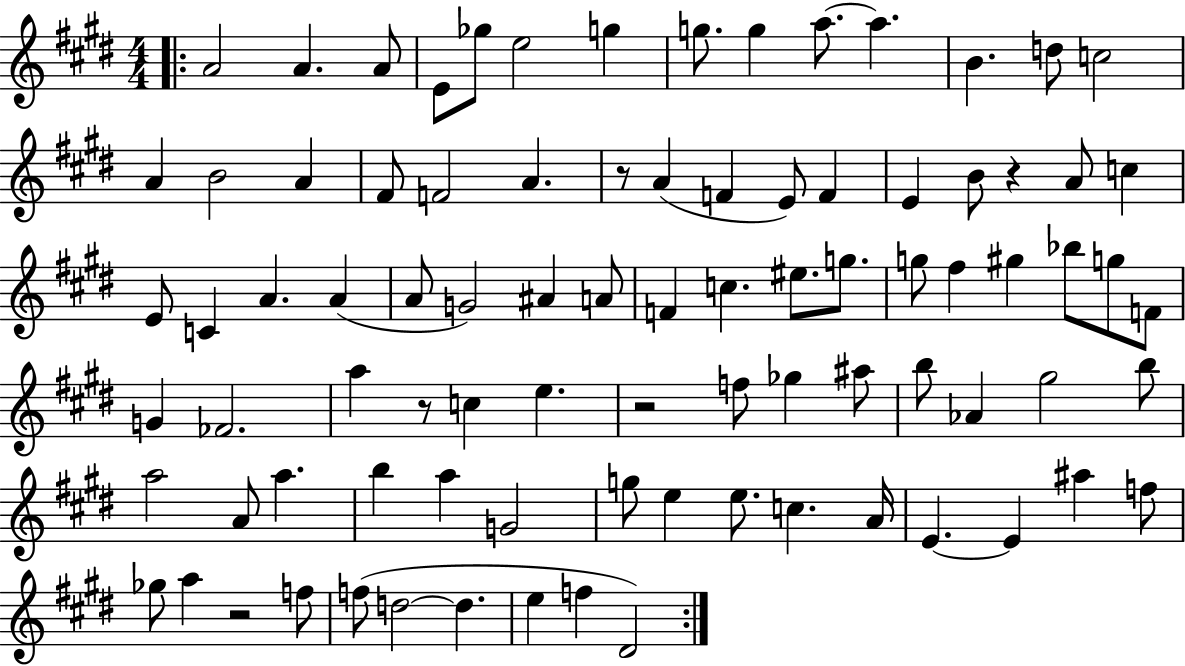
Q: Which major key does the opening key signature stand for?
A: E major